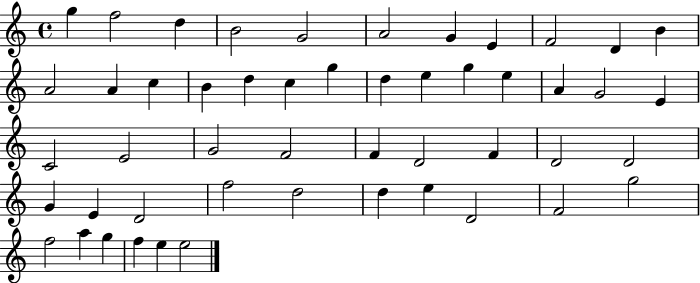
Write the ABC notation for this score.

X:1
T:
M:C
L:1/8
K:C
g2 f4 d2 | B4 G4 | A4 G2 E2 | F4 D2 B2 |
A4 A2 c2 | B2 d2 c2 g2 | d2 e2 g2 e2 | A2 G4 E2 |
C4 E4 | G4 F4 | F2 D4 F2 | D4 D4 |
G2 E2 D4 | f4 d4 | d2 e2 D4 | F4 g4 |
f4 a2 g2 | f2 e2 e4 |]